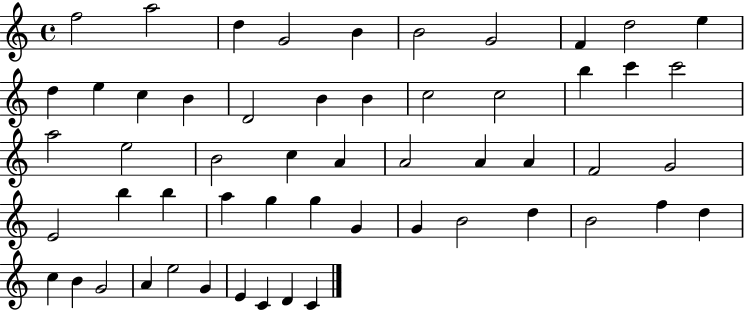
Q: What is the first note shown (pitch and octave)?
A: F5